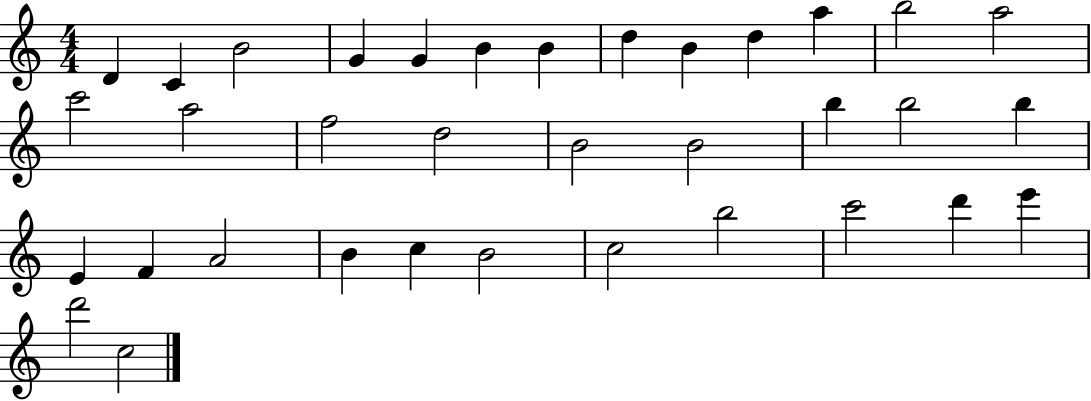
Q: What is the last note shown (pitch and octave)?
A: C5